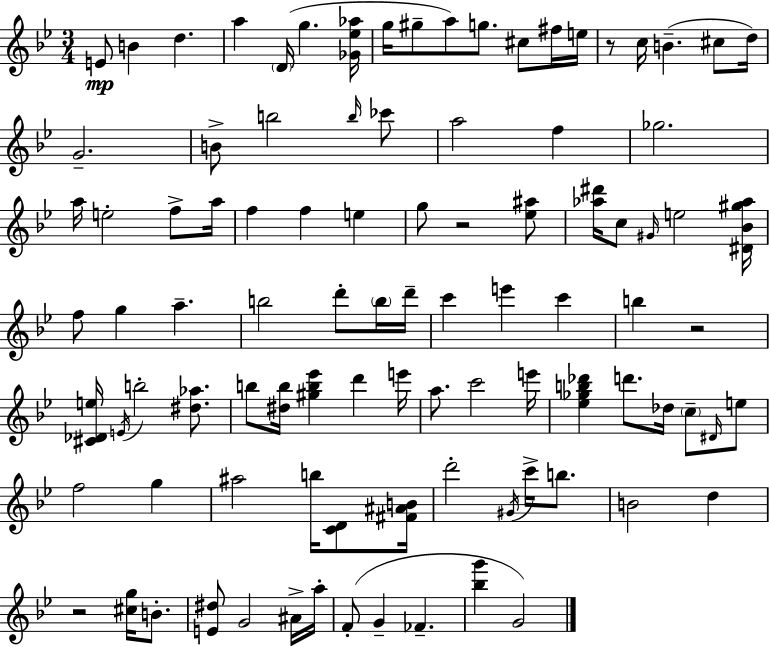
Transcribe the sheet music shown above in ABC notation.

X:1
T:
M:3/4
L:1/8
K:Gm
!mp!=E =B2 d3 | a2 (D/2 g3 [_Ge_a]/2 | g/2 !tenuto!^g a) =g3/2 ^c ^f/2 =e/2 | z c/2 (!tenuto!=B3 ^c d/2) |
!tenuto!G6 | !accent!=B =b4 {=b/2} _c' | a4 f2 | _g6 |
a/2 .=e4 !accent!f a/2 | f2 f2 =e2 | g z4 [e^a] | [_a^d']/2 c {^G/2} =e4 [^DB^g_a]/2 |
f g2 !tenuto!a3 | =b4 .d' =b/2 !tenuto!d'/2 | c'2 =e'2 c'2 | =b2 z4 |
[^C_D=e]/2 {/=E/2} .=b4 [^d_a]3/2 | =b [^d=b]/2 [^g=be']2 =d'2 =e'/2 | a3/2 c'4 =e'/2 | [e_g=b_d']2 =d'3/2 _d/2 !tenuto!c {^D/2} =e |
f4 g2 | ^a4 =b/2 [CD] [^F^A=B]/2 | .d'4 {/^G/2} !accent!c'/2 =b3/2 | =B4 d2 |
z4 [^cg]/2 .=B3/2 | [=E^d] G4 !accent!^A/2 .=a/2 | (.F !tenuto!G2 !tenuto!_F3 | [bg']2 G4) |]